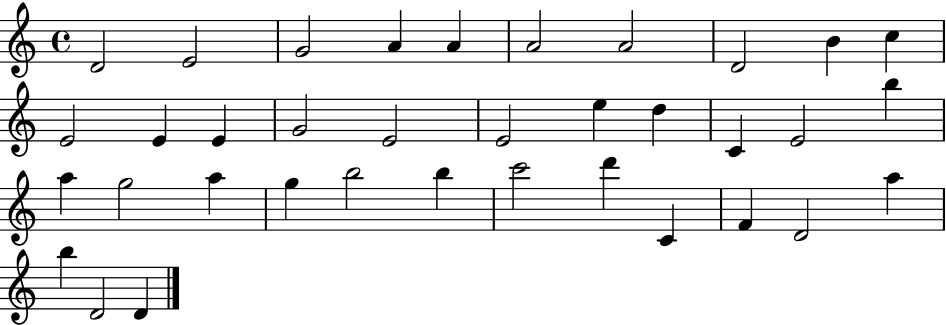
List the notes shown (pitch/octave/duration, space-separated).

D4/h E4/h G4/h A4/q A4/q A4/h A4/h D4/h B4/q C5/q E4/h E4/q E4/q G4/h E4/h E4/h E5/q D5/q C4/q E4/h B5/q A5/q G5/h A5/q G5/q B5/h B5/q C6/h D6/q C4/q F4/q D4/h A5/q B5/q D4/h D4/q